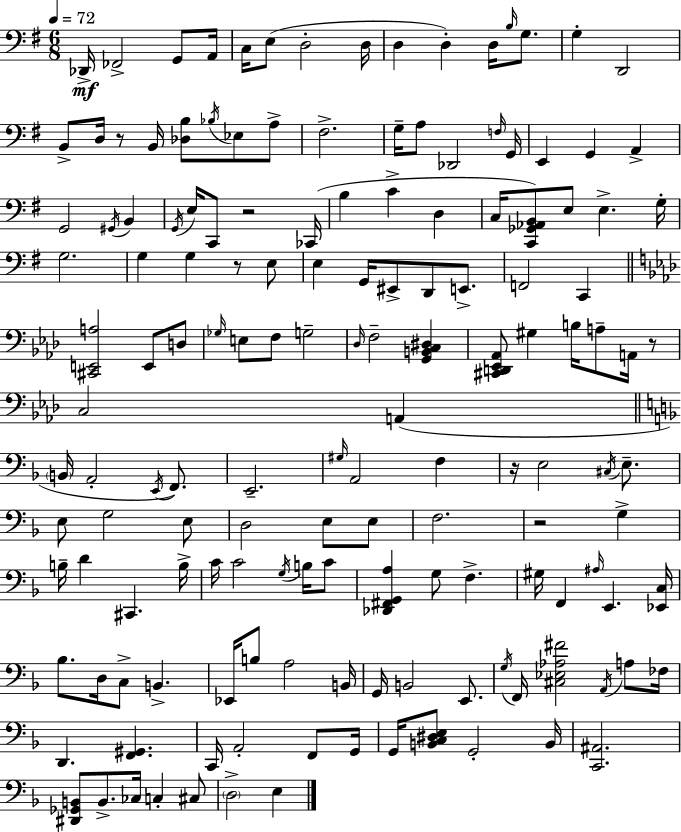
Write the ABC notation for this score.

X:1
T:
M:6/8
L:1/8
Q:1/4=72
K:G clef=bass
!mf!!accent!_D,,/2 !accent!_F,,4 G,, A,,/2 | C,/2 (E, .D,4 D,/2 | D,2 .D,2) D,/2 {B,/2} G,3/2 | .G,2 D,,4 |
!accent!B,, D,/2 z B,,/2 [_D,B,] {/_B,/2} _E, !accent!A, | !accent!F,6 | !tenuto!G,/2 A, _D,,4 {=F,/2} G,,/2 | E,,2 G,,2 !accent!A,,2 |
G,,4 {/^G,,/2} B,,2 | {/G,,/2} E,/2 C,, z4 (_C,,/2 | B,2 !accent!C2 D,2 | C,/2 [C,,_G,,_A,,B,,]) E, !accent!E,3 .=G,/2 |
G,6 | G,2 G,2 z E, | E,2 G,,/2 !accent!^E,, D,, !accent!=E,,3/2 | =F,,4 C,,2 ||
K:Fm clef=bass
[^C,,=E,,=A,]4 =E,, =D, | {_G,/2} =E, F, !tenuto!=G,4 | {D,/2} !tenuto!F,4 [G,,=B,,C,^D,]2 | [^C,,=D,,E,,A,,] ^G,2 =B,/2 !tenuto!=A, =A,,/2 z |
C,4 (=A,,2 ||
K:F clef=bass
=B,,/2 .A,,4 {/E,,/2} F,,3/2) | !tenuto!E,,6 | {^G,/2} A,,4 F,2 | z/2 E,4 {/^C,/2} !tenuto!E,3/2 |
E, G,4 E, | D,4 E, E, | F,6 | z4 !accent!G,2 |
!tenuto!=B,/2 D2 ^C,,3 !accent!=B,/2 | C/2 C4 {/G,/2} =B,/2 C | [_D,,^F,,G,,A,]2 G, !accent!=F,3 | ^G,/2 F,,2 {^A,/2} E,,3 [_E,,C,]/2 |
B,3/2 D,/2 !accent!C, !accent!=B,,3 | _E,,/2 =B, A,4 =B,,/2 | G,,/2 =B,,4 E,,3/2 | {/G,/2} F,,/2 [^C,_E,_A,^F]4 {/=A,,/2} =A, _F,/2 |
D,,3 [F,,^G,,]3 | C,,/2 .A,,4 F,, G,,/2 | G,,/2 [=B,,C,^D,E,] .G,,4 =B,,/2 | [C,,^A,,]6 |
[^D,,_G,,=B,,] !accent!=B,,3/2 _C,/2 .=C,2 ^C, | !accent!D,4 E,2 |]